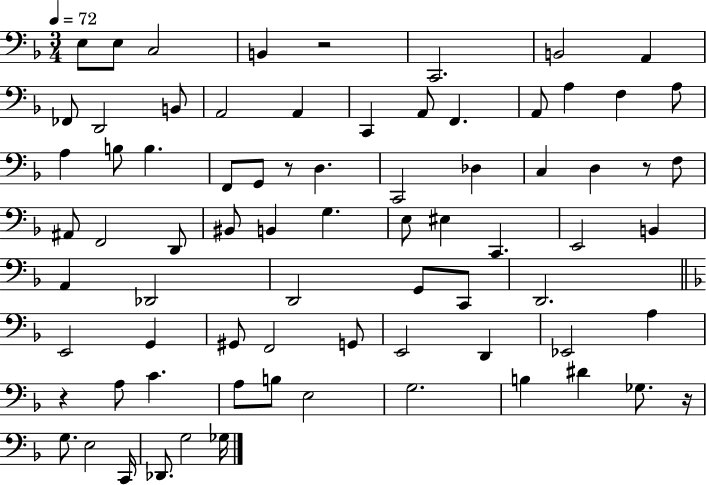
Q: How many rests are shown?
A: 5